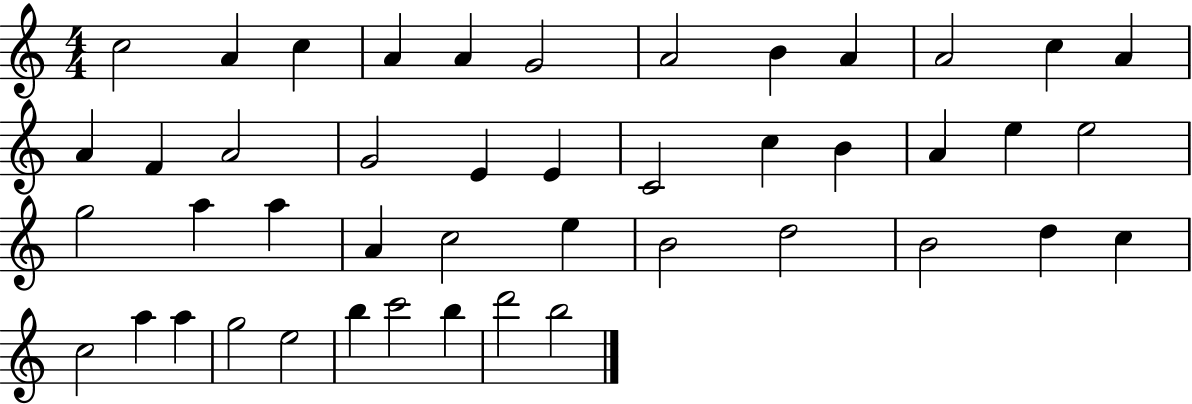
{
  \clef treble
  \numericTimeSignature
  \time 4/4
  \key c \major
  c''2 a'4 c''4 | a'4 a'4 g'2 | a'2 b'4 a'4 | a'2 c''4 a'4 | \break a'4 f'4 a'2 | g'2 e'4 e'4 | c'2 c''4 b'4 | a'4 e''4 e''2 | \break g''2 a''4 a''4 | a'4 c''2 e''4 | b'2 d''2 | b'2 d''4 c''4 | \break c''2 a''4 a''4 | g''2 e''2 | b''4 c'''2 b''4 | d'''2 b''2 | \break \bar "|."
}